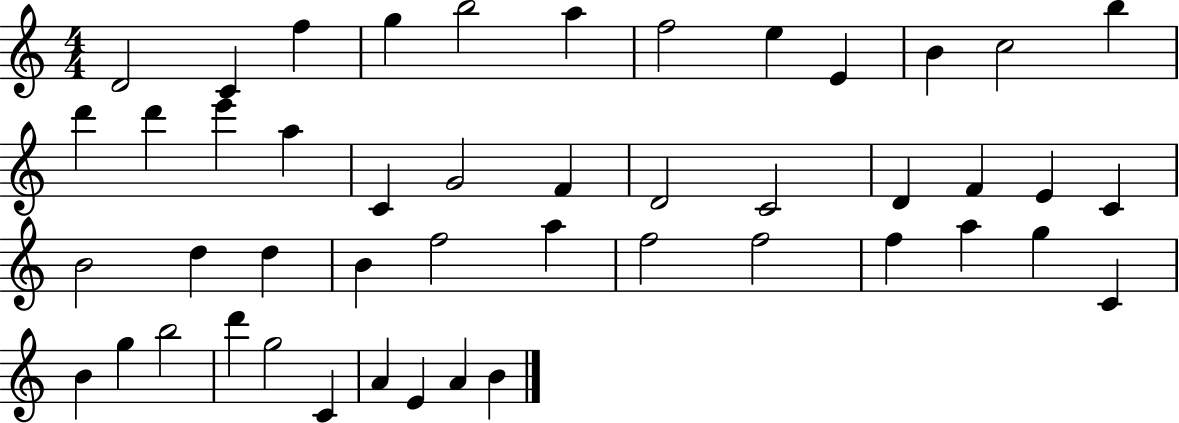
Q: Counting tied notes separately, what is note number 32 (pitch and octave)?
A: F5